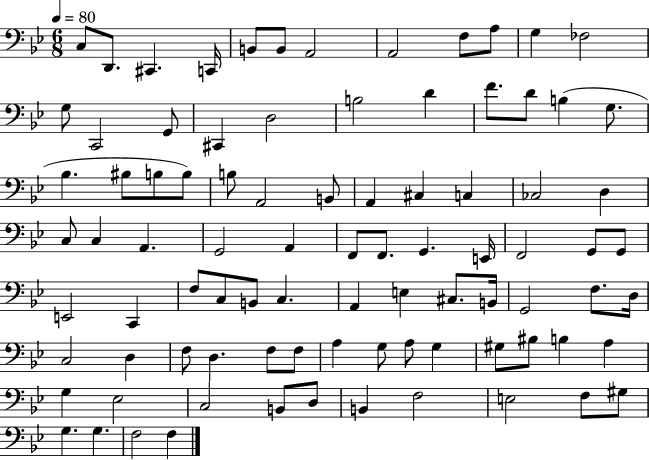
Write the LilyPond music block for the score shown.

{
  \clef bass
  \numericTimeSignature
  \time 6/8
  \key bes \major
  \tempo 4 = 80
  c8 d,8. cis,4. c,16 | b,8 b,8 a,2 | a,2 f8 a8 | g4 fes2 | \break g8 c,2 g,8 | cis,4 d2 | b2 d'4 | f'8. d'8 b4( g8. | \break bes4. bis8 b8 b8) | b8 a,2 b,8 | a,4 cis4 c4 | ces2 d4 | \break c8 c4 a,4. | g,2 a,4 | f,8 f,8. g,4. e,16 | f,2 g,8 g,8 | \break e,2 c,4 | f8 c8 b,8 c4. | a,4 e4 cis8. b,16 | g,2 f8. d16 | \break c2 d4 | f8 d4. f8 f8 | a4 g8 a8 g4 | gis8 bis8 b4 a4 | \break g4 ees2 | c2 b,8 d8 | b,4 f2 | e2 f8 gis8 | \break g4. g4. | f2 f4 | \bar "|."
}